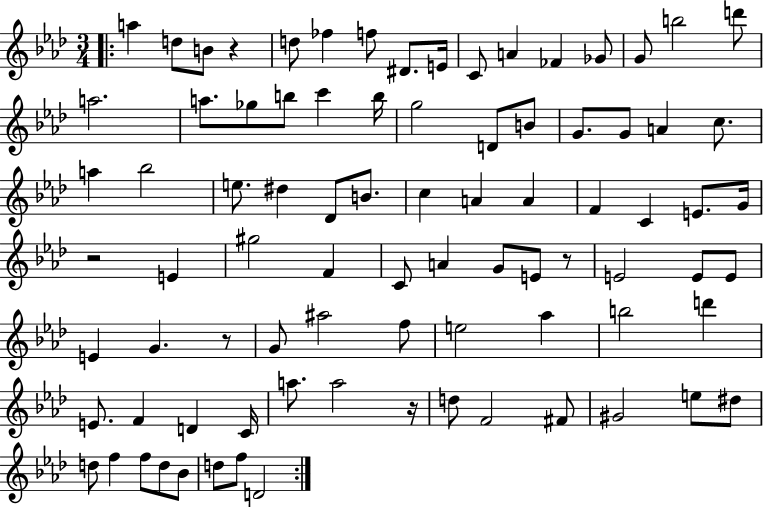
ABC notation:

X:1
T:
M:3/4
L:1/8
K:Ab
|: =a2 =d =B z2 | =d _f2 =f ^D3/2 =E/2 | C =A2 _F2 _G | G =b4 =d' |
=a6 | =a3/2 _g =b c'2 =b/2 | g4 =D =B | G3/2 G =A2 c3/2 |
=a2 b4 | =e3/2 ^d2 _D =B3/2 | c2 =A2 =A2 | F2 C2 =E3/2 G/2 |
z4 =E2 | ^g4 F2 | C =A2 G =E z | =E4 =E =E |
=E2 G3 z | G ^a4 f | =e4 a2 | =b4 =d'2 |
=E3/2 F2 =D2 C/2 | =a3/2 =a4 z/2 | =d F4 ^F | ^G4 =e ^d |
=d f2 f =d B | =d f =D4 :|